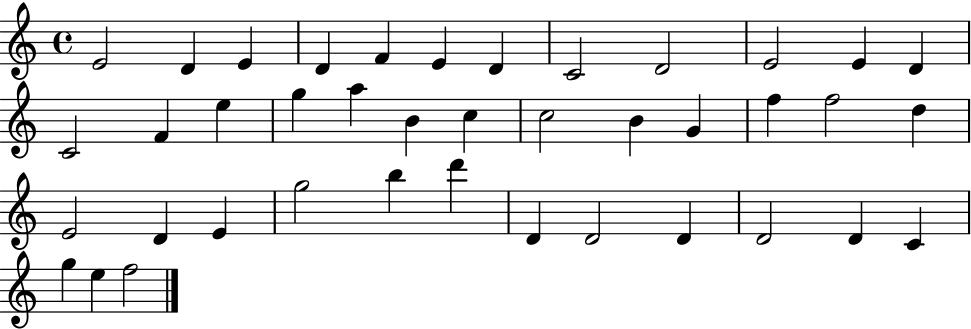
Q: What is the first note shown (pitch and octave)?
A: E4